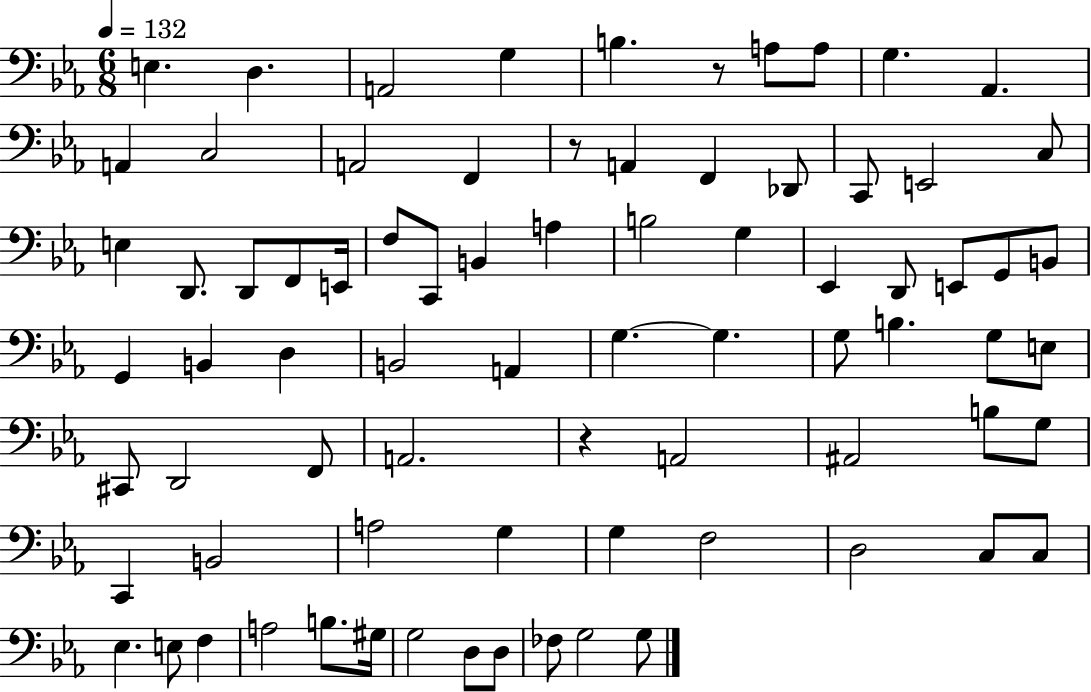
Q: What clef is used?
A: bass